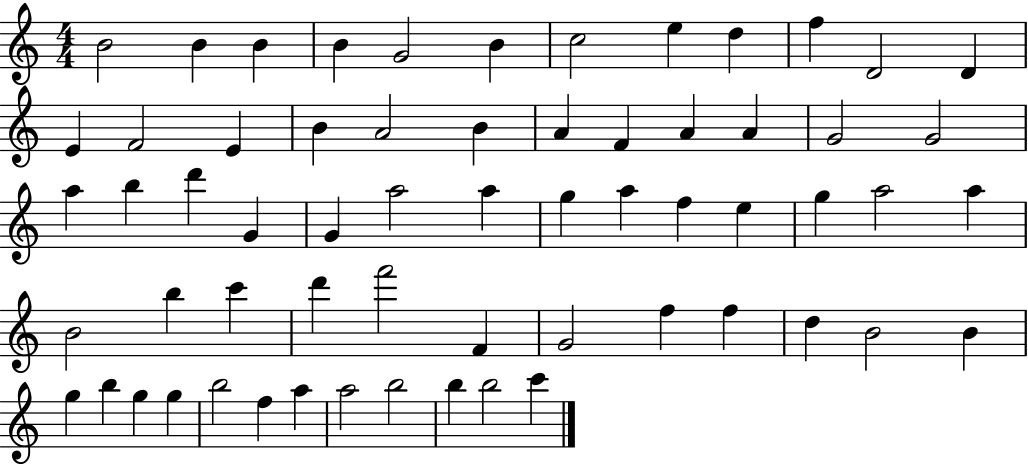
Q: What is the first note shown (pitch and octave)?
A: B4